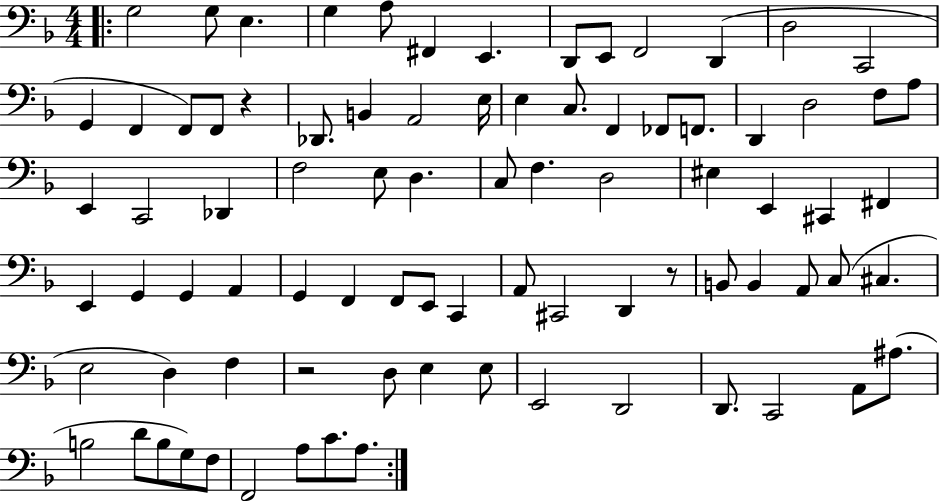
X:1
T:
M:4/4
L:1/8
K:F clef=bass
|: G,4 G, E,3 | G,2 A, ^F,,2 E,,3 | D,, E,, F,,4 (D,,2 | D,4 C,,4 |
G,,2 F,,2 F,,) F,, z2 | _D,,3/2 =B,,2 A,,4 E,/2 | E,2 C,3/2 F,,2 _F,, =F,,3/2 | D,,2 D,4 F, A, |
E,,2 C,,4 _D,,2 | F,4 E, D,3 | C, F,3 D,4 | ^E,2 =E,,2 ^C,,2 ^F,,2 |
E,,2 G,,2 G,,2 A,,2 | G,,2 F,,2 F,, E,, C,,2 | A,, ^C,,4 D,,2 z | =B,, =B,,2 A,, (C, ^C,3 |
E,4 D,2) F,2 | z4 D, E,2 E, | E,,4 D,,4 | D,,3/2 C,,4 A,, (^A,3/2 |
=B,4 D =B, G,) F, | F,,4 A, C3/2 A,3/2 :|